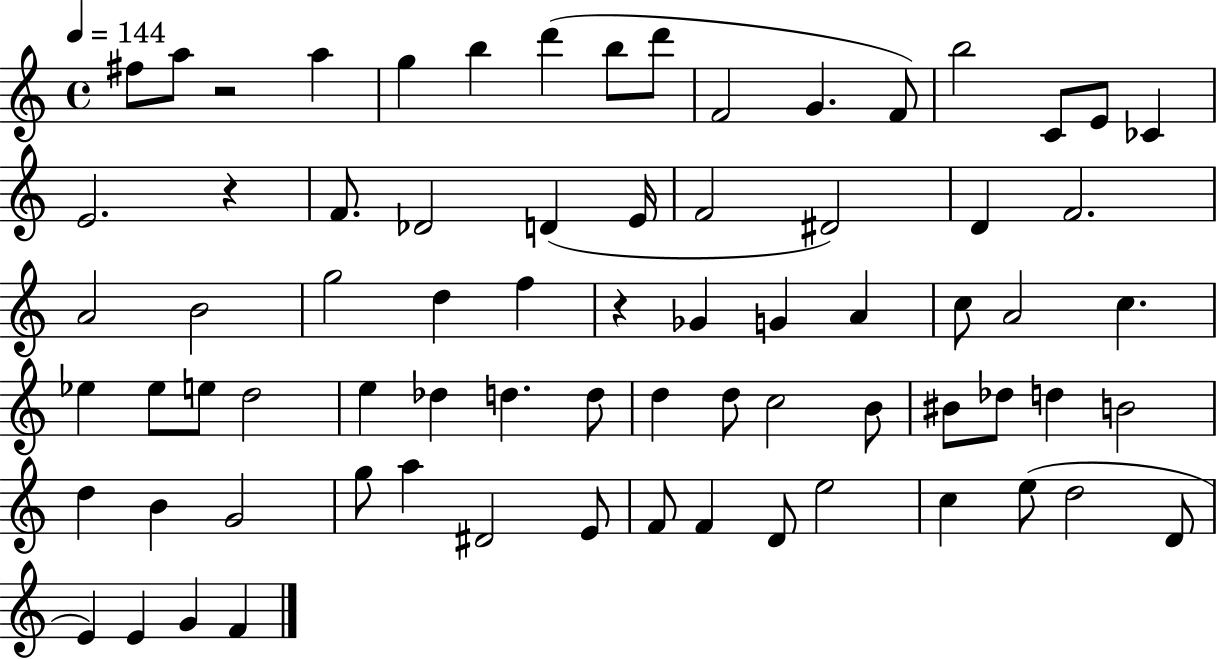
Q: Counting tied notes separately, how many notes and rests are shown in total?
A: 73